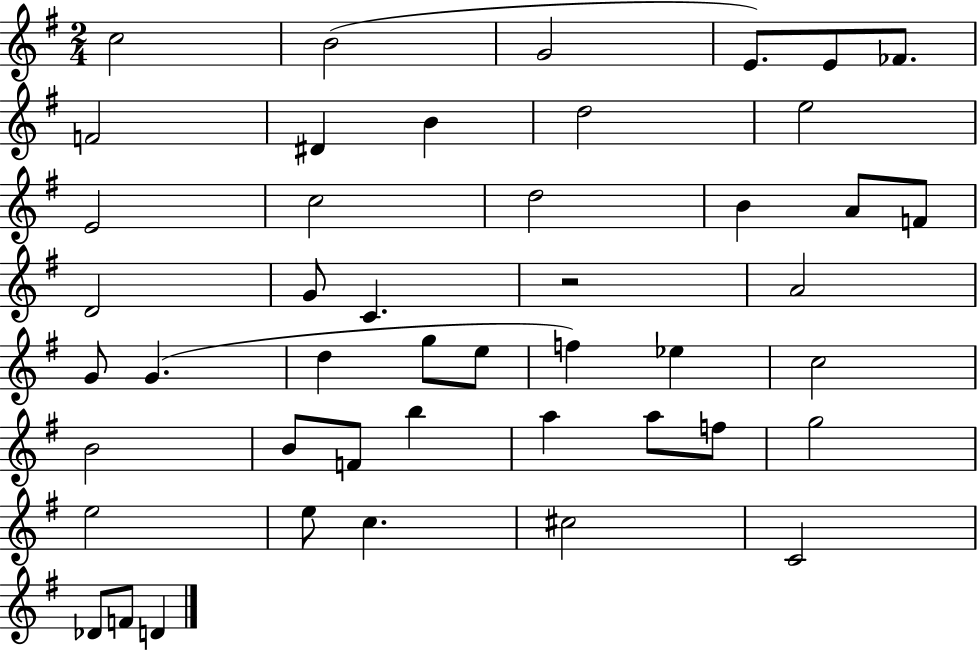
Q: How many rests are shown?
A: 1